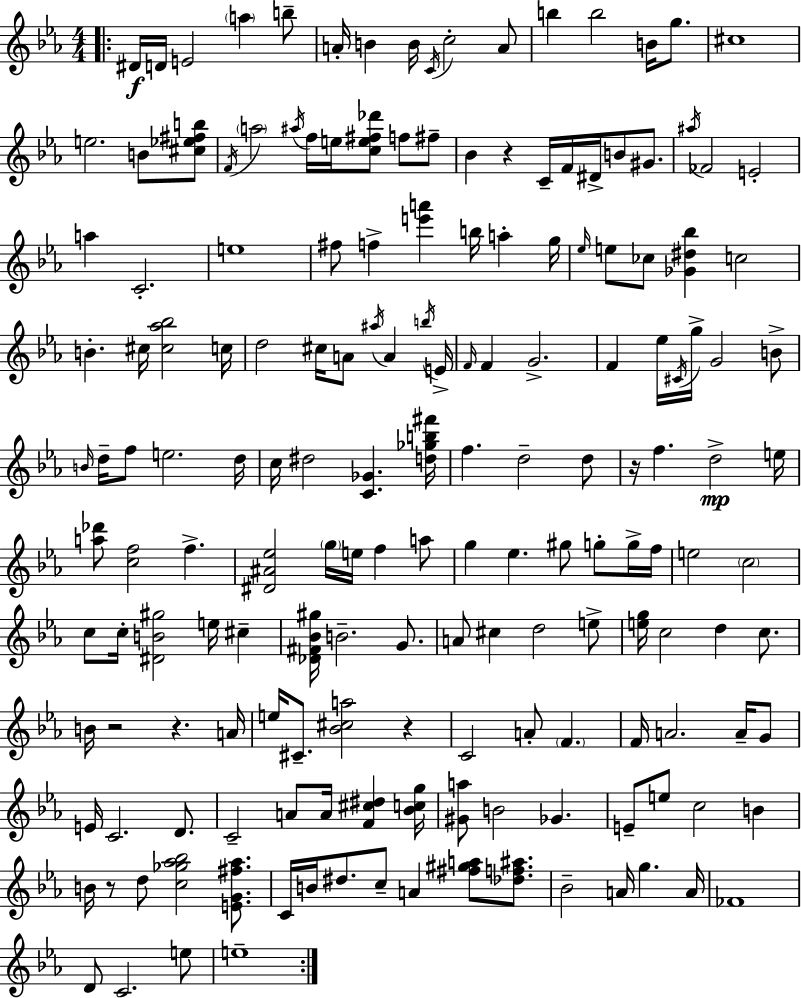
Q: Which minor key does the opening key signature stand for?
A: C minor